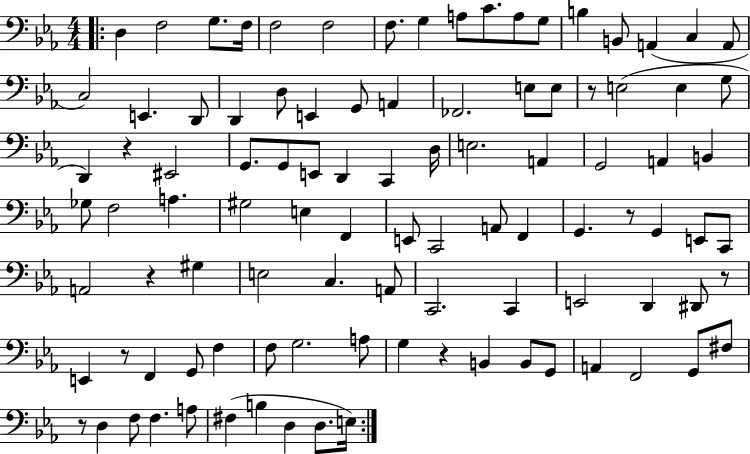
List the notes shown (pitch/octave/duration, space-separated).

D3/q F3/h G3/e. F3/s F3/h F3/h F3/e. G3/q A3/e C4/e. A3/e G3/e B3/q B2/e A2/q C3/q A2/e C3/h E2/q. D2/e D2/q D3/e E2/q G2/e A2/q Fb2/h. E3/e E3/e R/e E3/h E3/q G3/e D2/q R/q E#2/h G2/e. G2/e E2/e D2/q C2/q D3/s E3/h. A2/q G2/h A2/q B2/q Gb3/e F3/h A3/q. G#3/h E3/q F2/q E2/e C2/h A2/e F2/q G2/q. R/e G2/q E2/e C2/e A2/h R/q G#3/q E3/h C3/q. A2/e C2/h. C2/q E2/h D2/q D#2/e R/e E2/q R/e F2/q G2/e F3/q F3/e G3/h. A3/e G3/q R/q B2/q B2/e G2/e A2/q F2/h G2/e F#3/e R/e D3/q F3/e F3/q. A3/e F#3/q B3/q D3/q D3/e. E3/s